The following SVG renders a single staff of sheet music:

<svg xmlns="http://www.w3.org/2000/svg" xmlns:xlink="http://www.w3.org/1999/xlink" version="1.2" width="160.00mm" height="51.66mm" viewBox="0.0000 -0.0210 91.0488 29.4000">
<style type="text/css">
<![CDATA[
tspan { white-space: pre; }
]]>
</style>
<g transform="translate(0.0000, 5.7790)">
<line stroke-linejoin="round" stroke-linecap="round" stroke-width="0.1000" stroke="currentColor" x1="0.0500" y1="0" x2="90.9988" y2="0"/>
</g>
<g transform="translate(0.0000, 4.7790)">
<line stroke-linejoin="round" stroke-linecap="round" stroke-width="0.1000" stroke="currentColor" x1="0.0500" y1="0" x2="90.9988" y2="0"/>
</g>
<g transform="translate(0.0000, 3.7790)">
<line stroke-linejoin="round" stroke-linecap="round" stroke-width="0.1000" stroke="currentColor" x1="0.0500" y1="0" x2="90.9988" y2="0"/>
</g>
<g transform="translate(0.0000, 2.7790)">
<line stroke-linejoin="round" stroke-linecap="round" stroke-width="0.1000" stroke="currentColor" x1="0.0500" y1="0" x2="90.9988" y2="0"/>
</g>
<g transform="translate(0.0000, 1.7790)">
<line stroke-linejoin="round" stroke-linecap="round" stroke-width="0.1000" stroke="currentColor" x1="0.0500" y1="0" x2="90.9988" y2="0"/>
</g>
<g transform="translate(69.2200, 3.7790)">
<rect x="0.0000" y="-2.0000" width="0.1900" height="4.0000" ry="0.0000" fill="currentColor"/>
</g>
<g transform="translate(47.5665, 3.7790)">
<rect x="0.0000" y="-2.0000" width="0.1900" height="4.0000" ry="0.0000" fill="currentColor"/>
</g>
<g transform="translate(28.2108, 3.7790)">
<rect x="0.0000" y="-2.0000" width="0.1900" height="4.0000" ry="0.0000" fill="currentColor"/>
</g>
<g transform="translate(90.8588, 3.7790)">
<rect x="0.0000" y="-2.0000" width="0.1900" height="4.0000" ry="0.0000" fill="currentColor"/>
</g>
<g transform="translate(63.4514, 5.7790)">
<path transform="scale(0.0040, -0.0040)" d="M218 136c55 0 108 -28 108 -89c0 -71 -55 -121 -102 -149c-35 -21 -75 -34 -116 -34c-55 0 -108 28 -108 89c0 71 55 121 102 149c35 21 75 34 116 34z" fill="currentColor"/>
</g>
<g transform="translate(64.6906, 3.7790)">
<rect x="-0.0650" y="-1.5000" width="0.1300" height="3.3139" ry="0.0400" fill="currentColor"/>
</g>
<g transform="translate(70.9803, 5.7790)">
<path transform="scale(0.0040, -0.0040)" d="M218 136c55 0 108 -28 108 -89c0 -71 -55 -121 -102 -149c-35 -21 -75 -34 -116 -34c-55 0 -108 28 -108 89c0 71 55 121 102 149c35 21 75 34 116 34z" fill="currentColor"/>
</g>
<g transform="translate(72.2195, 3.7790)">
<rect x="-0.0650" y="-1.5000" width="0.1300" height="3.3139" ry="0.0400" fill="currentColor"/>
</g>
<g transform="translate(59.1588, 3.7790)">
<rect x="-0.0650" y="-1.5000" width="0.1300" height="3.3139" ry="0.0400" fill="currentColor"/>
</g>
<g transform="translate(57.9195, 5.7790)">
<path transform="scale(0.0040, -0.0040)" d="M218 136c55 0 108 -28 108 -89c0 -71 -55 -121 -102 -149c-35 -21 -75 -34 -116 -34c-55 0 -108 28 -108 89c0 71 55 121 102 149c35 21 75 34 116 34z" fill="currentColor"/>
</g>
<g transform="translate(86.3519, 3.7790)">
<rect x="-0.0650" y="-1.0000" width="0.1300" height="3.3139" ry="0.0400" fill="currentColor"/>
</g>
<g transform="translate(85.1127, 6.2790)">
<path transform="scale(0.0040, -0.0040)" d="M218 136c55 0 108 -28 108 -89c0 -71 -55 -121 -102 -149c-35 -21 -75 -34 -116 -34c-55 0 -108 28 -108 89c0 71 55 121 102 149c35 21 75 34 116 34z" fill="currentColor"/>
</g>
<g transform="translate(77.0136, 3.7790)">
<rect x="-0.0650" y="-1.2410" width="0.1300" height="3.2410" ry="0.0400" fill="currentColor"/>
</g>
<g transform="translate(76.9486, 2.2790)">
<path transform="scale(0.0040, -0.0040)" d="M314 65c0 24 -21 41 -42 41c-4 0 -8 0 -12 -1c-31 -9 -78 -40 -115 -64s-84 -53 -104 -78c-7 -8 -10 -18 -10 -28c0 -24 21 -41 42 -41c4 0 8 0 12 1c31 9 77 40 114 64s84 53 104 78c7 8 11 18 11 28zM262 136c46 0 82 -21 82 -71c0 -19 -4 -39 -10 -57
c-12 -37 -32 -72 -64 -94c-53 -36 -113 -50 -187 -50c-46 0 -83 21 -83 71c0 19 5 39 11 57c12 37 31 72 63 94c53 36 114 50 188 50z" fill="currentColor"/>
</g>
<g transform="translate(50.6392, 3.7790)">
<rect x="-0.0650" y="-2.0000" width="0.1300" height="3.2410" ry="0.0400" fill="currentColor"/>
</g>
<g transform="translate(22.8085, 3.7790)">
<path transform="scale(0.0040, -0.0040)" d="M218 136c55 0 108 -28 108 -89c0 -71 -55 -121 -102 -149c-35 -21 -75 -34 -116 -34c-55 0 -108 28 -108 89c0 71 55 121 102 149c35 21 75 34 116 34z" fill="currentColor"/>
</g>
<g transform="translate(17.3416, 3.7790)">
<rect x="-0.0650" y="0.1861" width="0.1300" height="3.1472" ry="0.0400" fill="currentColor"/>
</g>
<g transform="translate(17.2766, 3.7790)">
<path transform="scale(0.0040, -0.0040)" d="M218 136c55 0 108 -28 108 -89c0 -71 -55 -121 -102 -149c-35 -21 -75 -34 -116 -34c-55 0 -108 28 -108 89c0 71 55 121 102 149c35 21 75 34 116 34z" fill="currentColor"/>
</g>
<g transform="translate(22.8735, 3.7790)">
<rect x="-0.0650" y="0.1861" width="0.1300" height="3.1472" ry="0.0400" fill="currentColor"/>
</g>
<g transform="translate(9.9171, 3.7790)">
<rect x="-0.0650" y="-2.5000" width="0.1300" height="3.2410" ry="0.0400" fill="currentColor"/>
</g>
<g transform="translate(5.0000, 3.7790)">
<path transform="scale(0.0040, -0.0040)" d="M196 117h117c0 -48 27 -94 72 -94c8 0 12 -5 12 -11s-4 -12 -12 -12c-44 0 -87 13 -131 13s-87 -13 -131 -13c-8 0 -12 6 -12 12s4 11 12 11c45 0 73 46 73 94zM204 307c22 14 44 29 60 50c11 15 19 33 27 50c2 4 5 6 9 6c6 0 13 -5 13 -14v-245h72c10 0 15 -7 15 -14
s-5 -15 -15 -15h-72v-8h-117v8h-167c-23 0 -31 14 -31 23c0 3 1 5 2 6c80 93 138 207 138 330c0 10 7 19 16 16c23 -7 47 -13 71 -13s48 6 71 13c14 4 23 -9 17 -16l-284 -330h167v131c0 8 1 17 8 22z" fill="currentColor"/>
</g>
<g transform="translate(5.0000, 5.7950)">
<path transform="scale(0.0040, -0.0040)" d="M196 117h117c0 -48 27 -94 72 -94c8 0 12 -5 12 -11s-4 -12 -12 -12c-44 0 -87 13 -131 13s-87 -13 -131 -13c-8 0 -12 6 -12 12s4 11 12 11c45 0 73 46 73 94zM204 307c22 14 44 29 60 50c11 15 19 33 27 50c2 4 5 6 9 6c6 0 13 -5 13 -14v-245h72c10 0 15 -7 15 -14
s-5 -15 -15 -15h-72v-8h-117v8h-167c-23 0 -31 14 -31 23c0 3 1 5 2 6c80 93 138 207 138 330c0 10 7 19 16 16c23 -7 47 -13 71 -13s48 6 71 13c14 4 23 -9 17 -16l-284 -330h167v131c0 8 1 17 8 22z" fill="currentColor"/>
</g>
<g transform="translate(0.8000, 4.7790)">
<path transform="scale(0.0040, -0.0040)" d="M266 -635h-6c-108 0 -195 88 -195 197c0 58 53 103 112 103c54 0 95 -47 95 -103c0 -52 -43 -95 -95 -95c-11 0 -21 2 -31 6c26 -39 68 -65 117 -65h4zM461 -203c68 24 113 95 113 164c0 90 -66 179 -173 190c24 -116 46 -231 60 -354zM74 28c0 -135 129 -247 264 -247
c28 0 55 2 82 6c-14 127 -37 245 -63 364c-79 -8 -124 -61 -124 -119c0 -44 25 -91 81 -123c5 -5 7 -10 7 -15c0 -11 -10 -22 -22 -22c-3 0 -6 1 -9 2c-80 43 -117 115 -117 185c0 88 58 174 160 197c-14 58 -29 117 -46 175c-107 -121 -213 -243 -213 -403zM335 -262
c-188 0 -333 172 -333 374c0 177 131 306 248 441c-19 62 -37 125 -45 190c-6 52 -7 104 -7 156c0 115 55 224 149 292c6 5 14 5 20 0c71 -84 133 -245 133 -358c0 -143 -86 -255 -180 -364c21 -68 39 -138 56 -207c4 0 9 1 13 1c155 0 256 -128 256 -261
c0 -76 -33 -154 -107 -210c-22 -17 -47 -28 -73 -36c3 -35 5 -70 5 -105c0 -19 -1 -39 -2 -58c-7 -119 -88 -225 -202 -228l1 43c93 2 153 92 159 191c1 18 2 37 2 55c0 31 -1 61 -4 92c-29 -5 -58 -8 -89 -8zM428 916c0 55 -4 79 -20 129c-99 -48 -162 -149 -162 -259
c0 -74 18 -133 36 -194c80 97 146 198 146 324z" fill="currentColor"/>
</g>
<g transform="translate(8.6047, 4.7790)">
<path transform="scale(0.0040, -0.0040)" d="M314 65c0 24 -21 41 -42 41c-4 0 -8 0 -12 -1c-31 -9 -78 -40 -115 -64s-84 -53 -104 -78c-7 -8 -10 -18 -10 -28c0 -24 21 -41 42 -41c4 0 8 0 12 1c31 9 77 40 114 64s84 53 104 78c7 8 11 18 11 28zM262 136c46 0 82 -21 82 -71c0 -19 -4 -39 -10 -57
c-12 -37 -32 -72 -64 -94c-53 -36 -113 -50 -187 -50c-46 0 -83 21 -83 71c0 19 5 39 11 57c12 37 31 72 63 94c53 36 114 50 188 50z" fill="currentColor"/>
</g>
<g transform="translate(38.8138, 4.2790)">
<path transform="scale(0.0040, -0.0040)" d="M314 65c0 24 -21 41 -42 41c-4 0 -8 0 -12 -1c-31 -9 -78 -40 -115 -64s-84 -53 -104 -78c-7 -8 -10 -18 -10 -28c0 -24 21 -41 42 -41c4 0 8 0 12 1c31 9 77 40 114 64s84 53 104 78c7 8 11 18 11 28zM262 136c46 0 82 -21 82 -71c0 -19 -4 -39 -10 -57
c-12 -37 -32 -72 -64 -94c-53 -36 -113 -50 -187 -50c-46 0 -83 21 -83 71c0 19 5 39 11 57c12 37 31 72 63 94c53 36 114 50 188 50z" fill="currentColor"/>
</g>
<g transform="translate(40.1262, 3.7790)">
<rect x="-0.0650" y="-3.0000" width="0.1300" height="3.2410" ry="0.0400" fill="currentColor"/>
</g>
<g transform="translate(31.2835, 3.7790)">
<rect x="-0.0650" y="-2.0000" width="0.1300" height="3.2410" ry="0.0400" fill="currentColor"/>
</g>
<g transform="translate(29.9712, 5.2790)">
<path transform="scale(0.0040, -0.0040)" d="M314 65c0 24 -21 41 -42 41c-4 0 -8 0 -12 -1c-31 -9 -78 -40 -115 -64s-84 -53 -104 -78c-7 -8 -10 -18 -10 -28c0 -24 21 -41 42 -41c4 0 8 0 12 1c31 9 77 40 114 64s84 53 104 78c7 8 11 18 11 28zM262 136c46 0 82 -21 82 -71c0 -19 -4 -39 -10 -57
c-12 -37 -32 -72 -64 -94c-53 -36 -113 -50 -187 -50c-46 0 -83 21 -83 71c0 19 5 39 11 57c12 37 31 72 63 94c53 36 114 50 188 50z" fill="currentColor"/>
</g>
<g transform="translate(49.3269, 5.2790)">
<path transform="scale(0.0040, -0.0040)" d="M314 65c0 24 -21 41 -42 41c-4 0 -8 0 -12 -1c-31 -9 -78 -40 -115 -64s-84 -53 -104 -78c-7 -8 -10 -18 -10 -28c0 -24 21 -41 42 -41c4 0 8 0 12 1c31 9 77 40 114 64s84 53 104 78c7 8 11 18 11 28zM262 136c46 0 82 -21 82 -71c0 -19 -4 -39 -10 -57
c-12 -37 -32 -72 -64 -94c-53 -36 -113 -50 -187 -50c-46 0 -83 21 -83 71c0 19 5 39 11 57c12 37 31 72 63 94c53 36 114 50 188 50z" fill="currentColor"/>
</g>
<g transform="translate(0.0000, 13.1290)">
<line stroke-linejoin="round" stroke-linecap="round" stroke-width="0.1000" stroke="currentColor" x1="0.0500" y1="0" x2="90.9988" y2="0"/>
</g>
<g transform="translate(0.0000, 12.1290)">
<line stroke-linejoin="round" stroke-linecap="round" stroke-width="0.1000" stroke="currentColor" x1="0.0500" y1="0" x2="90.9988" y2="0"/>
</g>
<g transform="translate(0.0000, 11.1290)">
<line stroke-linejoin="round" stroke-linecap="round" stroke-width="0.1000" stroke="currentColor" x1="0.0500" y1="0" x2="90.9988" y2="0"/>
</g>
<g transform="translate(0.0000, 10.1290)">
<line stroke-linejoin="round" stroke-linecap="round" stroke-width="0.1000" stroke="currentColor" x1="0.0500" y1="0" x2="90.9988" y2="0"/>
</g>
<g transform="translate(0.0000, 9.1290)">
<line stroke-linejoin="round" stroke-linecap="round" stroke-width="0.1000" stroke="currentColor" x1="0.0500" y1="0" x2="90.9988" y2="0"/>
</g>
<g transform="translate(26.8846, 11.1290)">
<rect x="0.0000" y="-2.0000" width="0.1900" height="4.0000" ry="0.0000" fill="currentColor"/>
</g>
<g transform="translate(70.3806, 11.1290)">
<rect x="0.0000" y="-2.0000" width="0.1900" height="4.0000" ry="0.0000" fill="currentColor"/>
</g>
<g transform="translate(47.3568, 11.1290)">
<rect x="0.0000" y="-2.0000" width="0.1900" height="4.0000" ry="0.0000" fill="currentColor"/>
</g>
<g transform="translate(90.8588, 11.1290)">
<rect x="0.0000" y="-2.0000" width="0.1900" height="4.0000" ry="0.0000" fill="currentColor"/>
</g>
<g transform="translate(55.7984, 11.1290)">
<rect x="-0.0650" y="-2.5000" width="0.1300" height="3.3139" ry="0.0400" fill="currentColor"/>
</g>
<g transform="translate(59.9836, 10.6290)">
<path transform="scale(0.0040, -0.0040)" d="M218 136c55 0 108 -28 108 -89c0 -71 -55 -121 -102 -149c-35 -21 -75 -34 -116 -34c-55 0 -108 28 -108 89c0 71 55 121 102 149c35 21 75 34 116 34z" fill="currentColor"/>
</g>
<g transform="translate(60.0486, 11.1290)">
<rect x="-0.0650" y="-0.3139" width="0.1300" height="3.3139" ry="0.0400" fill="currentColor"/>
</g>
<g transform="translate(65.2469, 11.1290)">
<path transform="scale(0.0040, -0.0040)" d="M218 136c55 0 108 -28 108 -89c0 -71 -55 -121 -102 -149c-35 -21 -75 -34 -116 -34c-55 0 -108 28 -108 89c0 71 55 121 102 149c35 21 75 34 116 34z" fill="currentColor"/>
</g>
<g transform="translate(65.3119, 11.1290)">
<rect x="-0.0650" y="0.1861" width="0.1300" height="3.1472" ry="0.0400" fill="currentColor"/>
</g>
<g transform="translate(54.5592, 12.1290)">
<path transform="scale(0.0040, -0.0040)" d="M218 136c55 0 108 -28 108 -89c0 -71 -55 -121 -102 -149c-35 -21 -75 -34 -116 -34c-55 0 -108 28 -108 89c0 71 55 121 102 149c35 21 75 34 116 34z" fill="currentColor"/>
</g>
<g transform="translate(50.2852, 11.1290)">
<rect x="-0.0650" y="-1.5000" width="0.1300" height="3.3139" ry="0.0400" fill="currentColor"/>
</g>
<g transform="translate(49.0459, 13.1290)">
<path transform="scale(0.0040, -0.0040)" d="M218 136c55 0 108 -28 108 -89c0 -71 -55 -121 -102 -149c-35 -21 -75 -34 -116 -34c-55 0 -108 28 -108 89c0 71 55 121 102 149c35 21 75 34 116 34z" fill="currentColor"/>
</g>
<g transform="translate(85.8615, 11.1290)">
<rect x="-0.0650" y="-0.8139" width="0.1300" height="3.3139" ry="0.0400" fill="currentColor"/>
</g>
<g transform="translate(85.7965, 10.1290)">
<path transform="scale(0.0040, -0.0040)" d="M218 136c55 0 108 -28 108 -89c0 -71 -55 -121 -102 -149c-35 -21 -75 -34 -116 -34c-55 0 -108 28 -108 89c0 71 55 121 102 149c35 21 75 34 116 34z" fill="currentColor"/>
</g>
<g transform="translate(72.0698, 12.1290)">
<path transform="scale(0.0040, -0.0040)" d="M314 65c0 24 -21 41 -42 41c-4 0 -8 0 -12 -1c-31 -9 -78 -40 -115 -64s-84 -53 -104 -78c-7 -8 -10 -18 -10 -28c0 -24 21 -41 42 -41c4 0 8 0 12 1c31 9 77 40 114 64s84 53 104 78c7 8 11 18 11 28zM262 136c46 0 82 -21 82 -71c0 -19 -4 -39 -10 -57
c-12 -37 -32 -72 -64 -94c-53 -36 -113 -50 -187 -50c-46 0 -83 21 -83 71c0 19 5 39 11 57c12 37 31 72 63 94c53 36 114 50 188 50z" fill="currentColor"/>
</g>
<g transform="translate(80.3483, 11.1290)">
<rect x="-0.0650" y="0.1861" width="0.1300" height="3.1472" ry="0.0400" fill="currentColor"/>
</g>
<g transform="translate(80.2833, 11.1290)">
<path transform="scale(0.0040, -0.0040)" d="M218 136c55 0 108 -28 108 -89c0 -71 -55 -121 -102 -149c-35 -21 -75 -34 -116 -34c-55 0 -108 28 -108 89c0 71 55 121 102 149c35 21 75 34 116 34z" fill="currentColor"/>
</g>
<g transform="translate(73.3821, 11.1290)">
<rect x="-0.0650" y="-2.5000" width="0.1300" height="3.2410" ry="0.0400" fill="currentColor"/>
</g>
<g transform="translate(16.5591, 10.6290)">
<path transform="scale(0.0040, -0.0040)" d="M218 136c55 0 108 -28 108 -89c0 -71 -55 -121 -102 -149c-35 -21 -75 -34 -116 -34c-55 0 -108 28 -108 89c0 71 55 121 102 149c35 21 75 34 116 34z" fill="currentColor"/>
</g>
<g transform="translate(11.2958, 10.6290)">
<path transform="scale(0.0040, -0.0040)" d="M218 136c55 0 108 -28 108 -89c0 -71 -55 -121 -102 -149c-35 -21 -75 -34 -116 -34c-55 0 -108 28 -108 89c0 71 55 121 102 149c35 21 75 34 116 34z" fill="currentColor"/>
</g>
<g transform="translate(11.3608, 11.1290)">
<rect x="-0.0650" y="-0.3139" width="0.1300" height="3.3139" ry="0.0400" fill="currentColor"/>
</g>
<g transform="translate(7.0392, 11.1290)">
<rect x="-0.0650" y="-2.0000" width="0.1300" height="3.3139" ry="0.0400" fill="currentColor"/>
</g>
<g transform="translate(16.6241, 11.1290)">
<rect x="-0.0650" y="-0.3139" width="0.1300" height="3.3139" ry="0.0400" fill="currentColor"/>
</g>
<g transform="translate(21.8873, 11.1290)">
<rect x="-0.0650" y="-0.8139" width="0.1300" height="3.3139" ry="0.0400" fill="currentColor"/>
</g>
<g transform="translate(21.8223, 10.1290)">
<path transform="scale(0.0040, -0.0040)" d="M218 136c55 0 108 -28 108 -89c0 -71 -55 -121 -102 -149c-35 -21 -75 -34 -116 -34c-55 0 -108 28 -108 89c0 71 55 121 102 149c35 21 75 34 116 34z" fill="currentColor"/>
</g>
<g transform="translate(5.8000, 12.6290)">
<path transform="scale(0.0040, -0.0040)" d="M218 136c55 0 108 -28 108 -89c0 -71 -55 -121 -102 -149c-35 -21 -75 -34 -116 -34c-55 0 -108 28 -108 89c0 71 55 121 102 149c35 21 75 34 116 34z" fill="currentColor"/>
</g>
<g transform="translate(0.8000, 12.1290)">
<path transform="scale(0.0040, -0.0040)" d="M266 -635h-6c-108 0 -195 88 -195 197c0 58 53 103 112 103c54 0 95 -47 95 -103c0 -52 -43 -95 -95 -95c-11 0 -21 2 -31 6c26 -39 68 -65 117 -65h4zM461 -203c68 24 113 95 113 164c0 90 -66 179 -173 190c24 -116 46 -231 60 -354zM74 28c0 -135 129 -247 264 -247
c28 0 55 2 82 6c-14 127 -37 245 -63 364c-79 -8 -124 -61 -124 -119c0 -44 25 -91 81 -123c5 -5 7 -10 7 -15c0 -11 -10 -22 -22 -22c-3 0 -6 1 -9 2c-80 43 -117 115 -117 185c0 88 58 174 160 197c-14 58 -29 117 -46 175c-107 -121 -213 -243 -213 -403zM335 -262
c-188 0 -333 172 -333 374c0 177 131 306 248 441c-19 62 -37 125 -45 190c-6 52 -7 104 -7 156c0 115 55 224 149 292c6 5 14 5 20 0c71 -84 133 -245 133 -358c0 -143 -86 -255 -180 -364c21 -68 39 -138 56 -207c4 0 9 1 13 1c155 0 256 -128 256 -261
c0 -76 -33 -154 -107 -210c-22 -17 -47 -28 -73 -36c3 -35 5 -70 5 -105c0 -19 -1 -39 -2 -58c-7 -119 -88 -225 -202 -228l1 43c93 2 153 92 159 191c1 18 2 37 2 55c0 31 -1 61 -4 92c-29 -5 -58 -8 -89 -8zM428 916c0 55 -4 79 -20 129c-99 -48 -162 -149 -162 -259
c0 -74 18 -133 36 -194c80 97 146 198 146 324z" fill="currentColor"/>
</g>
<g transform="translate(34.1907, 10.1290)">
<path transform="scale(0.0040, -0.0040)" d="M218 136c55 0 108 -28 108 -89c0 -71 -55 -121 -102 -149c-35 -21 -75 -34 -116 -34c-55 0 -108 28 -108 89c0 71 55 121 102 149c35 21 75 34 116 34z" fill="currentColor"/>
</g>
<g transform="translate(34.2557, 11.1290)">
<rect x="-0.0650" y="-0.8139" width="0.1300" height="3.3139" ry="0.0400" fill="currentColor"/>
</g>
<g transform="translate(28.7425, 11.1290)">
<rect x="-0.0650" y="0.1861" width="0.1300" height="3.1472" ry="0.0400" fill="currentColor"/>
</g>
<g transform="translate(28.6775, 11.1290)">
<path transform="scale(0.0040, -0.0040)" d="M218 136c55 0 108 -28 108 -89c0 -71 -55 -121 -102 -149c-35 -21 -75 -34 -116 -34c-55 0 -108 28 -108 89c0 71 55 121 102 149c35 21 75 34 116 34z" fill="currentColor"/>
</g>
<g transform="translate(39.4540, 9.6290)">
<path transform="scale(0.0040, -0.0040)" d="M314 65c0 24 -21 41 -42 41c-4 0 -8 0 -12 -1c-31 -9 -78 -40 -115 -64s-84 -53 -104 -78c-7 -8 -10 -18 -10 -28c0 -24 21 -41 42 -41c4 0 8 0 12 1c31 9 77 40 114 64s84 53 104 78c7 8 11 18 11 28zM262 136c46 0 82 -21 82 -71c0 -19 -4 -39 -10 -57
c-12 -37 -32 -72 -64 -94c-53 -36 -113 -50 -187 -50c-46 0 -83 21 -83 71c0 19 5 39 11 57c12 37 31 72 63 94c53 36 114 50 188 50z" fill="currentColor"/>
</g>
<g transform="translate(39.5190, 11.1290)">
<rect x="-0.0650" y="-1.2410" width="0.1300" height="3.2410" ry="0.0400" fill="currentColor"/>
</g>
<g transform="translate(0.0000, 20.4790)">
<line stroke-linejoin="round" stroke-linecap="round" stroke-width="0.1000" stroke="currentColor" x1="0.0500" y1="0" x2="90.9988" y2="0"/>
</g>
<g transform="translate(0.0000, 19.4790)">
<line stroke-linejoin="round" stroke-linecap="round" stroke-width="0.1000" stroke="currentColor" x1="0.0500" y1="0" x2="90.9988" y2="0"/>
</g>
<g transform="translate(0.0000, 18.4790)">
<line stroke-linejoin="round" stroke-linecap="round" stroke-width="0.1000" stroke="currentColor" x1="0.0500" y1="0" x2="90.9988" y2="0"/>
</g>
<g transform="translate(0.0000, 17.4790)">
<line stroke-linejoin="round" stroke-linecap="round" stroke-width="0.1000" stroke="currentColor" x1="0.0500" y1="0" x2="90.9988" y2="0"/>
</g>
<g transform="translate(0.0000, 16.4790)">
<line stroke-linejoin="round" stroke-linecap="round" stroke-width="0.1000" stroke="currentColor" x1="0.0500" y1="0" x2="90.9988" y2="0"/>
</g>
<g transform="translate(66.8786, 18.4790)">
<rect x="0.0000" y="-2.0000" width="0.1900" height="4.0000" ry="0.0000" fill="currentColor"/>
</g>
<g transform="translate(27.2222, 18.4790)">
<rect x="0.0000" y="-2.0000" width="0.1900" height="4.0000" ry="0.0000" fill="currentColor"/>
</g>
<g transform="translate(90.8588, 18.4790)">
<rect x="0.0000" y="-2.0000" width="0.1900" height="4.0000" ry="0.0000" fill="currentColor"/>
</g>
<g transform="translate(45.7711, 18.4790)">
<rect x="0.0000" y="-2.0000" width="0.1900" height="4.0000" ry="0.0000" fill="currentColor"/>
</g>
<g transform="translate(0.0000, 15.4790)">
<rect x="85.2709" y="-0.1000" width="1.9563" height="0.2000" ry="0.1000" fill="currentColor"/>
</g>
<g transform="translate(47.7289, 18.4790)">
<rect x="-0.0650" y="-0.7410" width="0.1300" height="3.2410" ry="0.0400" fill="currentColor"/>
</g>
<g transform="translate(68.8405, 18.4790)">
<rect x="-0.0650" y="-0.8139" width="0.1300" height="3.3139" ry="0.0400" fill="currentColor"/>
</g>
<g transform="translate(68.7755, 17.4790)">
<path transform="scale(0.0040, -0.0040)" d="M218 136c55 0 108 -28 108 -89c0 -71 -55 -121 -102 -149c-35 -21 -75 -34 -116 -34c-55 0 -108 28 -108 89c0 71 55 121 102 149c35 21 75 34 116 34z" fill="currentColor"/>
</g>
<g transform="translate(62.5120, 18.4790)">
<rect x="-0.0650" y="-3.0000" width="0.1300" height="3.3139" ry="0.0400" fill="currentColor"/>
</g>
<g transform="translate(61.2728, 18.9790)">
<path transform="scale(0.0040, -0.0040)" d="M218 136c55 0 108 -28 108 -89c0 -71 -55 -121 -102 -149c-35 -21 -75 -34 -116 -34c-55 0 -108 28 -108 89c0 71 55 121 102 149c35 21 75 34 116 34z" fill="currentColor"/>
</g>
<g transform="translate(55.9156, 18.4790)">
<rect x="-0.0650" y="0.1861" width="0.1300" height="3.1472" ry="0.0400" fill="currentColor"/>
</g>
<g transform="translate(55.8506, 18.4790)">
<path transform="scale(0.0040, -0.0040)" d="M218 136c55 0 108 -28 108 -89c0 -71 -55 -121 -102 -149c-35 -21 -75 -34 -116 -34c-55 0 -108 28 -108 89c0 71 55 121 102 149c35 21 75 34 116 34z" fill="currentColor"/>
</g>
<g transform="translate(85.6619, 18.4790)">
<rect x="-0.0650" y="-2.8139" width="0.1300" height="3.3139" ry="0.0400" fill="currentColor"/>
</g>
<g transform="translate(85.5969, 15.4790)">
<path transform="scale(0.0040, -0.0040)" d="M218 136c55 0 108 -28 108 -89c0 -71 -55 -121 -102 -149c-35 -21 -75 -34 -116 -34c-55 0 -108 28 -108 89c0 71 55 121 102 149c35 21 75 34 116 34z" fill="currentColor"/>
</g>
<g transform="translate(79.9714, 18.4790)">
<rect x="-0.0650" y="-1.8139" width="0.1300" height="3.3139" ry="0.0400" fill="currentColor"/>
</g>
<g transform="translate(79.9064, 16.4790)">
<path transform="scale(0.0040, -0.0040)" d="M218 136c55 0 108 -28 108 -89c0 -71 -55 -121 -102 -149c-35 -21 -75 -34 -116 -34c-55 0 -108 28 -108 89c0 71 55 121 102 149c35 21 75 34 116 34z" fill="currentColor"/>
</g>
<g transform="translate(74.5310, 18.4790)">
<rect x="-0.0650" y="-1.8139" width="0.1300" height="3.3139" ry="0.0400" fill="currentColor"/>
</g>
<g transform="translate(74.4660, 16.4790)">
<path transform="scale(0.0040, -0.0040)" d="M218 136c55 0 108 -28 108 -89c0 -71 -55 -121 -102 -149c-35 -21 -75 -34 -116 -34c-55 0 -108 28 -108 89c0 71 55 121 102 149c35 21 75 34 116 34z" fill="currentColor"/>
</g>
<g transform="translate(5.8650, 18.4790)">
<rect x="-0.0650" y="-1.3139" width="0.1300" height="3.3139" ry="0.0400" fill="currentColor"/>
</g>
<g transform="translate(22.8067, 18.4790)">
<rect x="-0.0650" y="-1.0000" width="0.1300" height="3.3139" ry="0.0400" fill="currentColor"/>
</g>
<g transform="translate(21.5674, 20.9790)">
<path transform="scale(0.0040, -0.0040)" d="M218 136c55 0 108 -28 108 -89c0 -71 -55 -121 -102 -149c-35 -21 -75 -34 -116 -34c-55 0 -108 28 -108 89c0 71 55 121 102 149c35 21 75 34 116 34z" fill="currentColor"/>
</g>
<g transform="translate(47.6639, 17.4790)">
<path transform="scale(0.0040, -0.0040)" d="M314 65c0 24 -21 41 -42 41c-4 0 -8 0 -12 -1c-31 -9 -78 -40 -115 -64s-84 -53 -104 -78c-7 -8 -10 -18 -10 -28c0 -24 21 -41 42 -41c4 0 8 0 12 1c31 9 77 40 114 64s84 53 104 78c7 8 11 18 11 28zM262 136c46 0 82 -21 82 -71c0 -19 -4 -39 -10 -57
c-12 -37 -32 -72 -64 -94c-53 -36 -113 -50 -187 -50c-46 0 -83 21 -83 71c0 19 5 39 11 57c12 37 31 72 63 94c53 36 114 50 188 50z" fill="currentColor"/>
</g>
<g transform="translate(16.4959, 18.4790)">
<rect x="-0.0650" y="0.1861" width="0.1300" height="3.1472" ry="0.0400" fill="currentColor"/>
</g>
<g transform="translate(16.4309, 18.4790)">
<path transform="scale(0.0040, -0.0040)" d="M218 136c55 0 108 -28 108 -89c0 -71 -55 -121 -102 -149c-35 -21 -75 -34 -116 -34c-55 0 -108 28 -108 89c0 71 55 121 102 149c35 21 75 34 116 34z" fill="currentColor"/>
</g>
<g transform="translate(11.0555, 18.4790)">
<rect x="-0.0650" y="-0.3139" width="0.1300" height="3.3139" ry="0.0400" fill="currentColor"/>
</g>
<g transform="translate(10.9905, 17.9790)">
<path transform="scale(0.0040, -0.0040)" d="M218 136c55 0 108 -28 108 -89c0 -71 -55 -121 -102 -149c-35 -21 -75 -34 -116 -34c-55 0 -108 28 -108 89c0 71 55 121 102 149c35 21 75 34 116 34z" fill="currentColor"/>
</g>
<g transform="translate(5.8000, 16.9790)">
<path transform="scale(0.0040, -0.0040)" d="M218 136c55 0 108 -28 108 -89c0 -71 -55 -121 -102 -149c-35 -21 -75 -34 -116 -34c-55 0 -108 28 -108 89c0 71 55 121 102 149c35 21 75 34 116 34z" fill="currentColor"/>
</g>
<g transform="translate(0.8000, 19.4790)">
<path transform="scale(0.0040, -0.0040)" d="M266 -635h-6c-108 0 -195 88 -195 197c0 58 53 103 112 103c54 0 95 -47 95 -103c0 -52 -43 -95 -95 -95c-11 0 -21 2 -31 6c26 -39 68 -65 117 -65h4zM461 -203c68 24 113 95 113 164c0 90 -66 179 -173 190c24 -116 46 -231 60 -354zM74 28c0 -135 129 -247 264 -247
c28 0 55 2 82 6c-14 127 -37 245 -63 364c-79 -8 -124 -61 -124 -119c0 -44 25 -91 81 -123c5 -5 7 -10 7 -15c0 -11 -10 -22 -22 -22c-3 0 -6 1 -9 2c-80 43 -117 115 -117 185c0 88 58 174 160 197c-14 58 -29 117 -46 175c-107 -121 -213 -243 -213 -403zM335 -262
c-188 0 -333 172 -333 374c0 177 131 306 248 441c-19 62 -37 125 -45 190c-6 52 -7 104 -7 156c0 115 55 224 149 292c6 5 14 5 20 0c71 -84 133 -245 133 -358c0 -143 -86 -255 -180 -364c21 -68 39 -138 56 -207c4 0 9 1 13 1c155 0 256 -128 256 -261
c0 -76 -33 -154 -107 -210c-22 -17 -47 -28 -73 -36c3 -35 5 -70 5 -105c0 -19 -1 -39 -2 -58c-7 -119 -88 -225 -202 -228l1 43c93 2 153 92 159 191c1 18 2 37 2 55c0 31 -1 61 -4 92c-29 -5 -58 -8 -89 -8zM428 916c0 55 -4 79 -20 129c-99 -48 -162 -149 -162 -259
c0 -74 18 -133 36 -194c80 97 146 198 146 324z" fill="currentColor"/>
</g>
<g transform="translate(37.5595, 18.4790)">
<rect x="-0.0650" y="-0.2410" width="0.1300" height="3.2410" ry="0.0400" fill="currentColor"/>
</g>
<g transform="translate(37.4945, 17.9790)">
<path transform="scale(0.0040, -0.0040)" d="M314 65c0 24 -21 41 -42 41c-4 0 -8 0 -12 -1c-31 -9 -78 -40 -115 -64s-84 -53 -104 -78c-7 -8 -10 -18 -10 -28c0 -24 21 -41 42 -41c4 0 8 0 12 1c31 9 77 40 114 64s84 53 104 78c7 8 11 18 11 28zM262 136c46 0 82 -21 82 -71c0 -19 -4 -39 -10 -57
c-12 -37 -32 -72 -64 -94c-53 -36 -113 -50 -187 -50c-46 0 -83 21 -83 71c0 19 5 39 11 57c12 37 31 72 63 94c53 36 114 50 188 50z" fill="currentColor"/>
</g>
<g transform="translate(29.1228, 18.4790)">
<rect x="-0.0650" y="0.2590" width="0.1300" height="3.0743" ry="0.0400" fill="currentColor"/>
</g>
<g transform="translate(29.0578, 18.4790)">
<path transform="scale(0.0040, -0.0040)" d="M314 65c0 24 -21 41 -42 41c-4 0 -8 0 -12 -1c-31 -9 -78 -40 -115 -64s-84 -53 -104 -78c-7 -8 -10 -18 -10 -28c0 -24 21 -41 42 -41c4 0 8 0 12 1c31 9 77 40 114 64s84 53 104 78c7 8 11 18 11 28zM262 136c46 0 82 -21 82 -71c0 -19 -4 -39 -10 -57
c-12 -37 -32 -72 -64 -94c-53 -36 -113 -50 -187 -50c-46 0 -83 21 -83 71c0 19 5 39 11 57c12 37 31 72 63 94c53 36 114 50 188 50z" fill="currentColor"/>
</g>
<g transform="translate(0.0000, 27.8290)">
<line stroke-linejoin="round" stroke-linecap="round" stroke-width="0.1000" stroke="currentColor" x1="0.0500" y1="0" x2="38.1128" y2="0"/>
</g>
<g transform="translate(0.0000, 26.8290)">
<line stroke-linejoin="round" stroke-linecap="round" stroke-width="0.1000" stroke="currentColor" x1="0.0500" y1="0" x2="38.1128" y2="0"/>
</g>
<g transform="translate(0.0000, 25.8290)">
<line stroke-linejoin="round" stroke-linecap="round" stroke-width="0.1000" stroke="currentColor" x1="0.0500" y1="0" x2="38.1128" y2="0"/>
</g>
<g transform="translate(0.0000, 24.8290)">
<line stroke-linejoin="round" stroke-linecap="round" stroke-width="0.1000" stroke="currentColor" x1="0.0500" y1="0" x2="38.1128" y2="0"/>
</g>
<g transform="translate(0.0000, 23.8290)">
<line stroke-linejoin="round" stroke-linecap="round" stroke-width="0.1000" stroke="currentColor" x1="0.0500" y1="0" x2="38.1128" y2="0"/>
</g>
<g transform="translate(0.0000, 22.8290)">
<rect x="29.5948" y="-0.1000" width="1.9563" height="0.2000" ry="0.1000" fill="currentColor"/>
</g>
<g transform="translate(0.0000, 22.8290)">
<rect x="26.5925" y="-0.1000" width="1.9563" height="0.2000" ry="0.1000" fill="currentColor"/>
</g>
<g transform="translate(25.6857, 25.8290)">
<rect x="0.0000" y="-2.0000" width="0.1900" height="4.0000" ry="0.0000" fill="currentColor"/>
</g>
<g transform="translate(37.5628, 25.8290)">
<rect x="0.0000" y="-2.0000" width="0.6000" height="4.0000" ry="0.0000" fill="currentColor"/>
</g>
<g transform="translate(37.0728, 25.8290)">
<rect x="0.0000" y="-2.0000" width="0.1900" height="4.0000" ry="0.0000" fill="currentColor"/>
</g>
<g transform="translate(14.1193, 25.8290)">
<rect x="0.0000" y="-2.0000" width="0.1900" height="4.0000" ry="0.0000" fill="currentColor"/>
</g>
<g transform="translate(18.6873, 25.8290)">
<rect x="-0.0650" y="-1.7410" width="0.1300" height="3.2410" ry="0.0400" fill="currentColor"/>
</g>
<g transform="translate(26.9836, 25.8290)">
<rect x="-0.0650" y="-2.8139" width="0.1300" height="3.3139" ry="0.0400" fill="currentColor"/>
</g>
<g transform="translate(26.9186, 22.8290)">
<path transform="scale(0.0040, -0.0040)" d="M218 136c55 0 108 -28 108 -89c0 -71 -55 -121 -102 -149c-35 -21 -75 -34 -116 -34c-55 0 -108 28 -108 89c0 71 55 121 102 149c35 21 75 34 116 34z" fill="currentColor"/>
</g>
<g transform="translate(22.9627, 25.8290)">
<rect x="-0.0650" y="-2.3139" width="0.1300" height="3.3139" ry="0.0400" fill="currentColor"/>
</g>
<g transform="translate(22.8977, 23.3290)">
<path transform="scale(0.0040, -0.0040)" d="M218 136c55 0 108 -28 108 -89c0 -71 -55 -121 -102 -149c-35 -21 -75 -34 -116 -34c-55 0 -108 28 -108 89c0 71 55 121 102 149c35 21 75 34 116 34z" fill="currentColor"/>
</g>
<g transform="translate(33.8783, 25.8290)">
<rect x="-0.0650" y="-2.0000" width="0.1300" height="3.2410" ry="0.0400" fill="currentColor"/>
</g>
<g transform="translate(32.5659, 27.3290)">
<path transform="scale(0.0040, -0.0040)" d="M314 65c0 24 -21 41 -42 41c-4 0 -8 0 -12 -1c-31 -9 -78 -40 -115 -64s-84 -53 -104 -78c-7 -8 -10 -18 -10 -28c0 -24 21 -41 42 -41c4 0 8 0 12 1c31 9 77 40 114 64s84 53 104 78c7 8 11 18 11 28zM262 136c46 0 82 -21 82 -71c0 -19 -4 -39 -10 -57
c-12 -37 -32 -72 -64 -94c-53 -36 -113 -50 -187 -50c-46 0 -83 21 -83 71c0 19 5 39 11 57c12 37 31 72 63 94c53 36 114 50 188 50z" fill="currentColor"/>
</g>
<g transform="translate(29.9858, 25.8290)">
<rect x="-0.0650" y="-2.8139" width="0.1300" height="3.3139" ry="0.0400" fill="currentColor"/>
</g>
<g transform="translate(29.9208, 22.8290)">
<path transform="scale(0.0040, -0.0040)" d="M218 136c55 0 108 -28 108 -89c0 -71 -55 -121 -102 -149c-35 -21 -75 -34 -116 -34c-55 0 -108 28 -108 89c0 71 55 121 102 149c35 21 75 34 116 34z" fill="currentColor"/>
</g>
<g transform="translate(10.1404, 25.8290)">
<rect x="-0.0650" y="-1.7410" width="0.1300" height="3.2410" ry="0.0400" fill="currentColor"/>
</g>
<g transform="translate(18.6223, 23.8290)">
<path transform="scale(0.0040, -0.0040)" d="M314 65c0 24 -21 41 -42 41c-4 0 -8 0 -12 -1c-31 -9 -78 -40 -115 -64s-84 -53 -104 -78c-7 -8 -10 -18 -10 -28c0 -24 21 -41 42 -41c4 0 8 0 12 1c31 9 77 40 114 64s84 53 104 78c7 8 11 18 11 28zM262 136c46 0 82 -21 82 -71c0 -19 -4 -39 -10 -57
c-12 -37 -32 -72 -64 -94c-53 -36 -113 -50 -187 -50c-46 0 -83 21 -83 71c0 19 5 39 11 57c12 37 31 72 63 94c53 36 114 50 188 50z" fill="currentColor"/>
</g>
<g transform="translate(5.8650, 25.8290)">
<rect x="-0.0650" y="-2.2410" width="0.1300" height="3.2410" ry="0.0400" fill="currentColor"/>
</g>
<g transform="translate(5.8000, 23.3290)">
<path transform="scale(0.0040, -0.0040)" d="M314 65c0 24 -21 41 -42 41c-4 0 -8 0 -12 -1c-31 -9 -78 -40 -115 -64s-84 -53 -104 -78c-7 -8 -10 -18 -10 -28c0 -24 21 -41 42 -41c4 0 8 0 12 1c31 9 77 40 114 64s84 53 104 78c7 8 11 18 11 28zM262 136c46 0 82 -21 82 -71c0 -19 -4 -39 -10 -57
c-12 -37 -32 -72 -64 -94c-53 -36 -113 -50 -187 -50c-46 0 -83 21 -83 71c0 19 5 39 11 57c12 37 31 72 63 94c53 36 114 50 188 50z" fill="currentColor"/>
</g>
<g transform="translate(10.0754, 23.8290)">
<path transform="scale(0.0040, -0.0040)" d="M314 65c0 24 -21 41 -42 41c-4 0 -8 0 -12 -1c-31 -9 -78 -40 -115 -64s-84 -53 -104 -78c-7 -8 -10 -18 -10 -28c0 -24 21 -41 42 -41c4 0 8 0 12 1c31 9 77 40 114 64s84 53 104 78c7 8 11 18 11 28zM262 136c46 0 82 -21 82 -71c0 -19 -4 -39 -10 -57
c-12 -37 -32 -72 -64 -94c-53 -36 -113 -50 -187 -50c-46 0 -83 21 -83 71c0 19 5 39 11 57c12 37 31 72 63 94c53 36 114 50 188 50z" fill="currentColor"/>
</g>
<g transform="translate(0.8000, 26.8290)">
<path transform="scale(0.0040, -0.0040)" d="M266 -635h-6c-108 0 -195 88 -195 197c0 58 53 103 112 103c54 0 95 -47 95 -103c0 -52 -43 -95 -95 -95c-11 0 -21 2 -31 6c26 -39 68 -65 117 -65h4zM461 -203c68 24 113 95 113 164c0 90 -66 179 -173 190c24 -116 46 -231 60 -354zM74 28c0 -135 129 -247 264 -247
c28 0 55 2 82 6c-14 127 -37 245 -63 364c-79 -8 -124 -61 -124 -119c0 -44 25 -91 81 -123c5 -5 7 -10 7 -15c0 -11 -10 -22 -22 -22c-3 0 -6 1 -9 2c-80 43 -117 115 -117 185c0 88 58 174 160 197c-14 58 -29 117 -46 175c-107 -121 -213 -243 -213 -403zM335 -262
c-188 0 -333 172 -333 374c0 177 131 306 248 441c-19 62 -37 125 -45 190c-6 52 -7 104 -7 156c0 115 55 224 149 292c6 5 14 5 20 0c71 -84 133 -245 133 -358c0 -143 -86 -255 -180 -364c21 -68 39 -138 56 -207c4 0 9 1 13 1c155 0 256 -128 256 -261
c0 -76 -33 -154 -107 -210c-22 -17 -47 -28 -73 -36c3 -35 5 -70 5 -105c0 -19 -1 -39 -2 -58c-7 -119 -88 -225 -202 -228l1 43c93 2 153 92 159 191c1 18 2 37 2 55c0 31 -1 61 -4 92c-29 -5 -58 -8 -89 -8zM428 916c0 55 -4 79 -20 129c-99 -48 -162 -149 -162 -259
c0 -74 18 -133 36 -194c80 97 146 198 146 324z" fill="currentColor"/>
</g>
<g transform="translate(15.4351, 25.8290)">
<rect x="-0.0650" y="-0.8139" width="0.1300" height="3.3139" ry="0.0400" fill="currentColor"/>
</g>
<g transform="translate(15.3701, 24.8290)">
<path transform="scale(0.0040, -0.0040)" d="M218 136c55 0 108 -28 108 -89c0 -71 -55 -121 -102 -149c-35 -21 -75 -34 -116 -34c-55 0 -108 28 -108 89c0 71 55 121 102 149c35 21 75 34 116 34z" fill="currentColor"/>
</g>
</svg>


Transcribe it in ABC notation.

X:1
T:
M:4/4
L:1/8
K:C
G4 B2 B2 | F4 A4 | F4 E2 E2 | E2 e4 D2 |
F2 c2 c2 d2 | B2 d2 e4 | E2 G2 c2 B2 | G4 B2 d2 |
e2 c2 B2 D2 | B4 c4 | d4 B2 A2 | d2 f2 f2 a2 |
g4 f4 | d2 f4 g2 | a2 a2 F4 |]